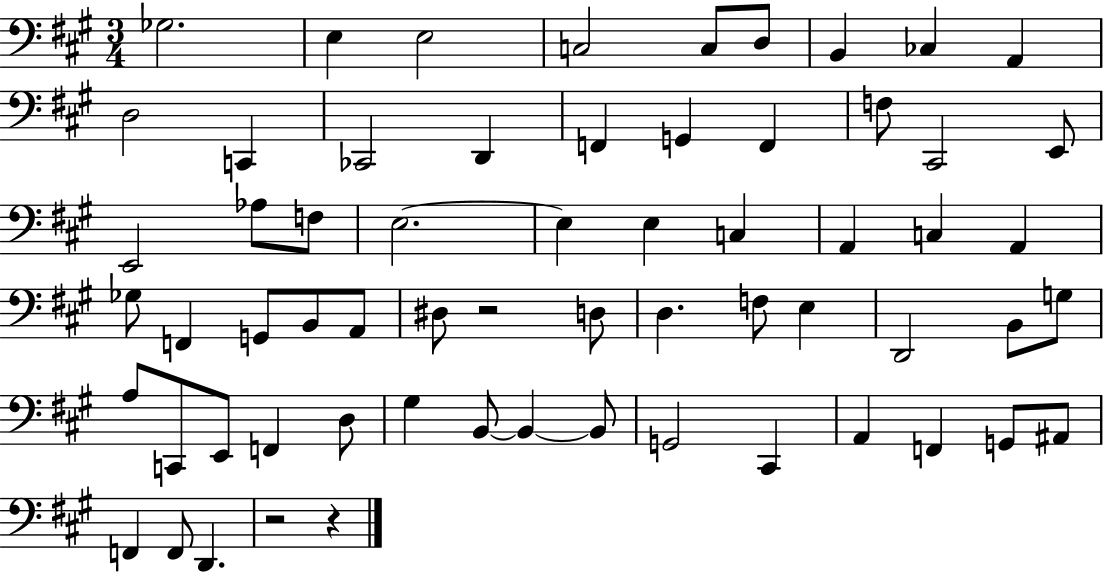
{
  \clef bass
  \numericTimeSignature
  \time 3/4
  \key a \major
  ges2. | e4 e2 | c2 c8 d8 | b,4 ces4 a,4 | \break d2 c,4 | ces,2 d,4 | f,4 g,4 f,4 | f8 cis,2 e,8 | \break e,2 aes8 f8 | e2.~ | e4 e4 c4 | a,4 c4 a,4 | \break ges8 f,4 g,8 b,8 a,8 | dis8 r2 d8 | d4. f8 e4 | d,2 b,8 g8 | \break a8 c,8 e,8 f,4 d8 | gis4 b,8~ b,4~ b,8 | g,2 cis,4 | a,4 f,4 g,8 ais,8 | \break f,4 f,8 d,4. | r2 r4 | \bar "|."
}